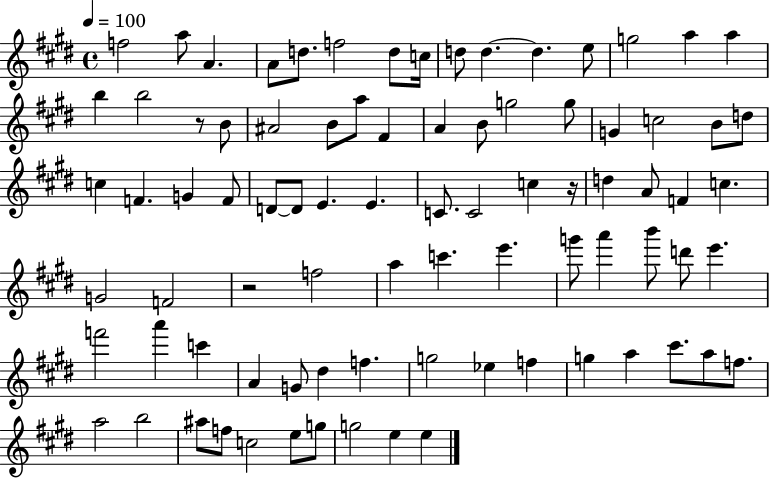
{
  \clef treble
  \time 4/4
  \defaultTimeSignature
  \key e \major
  \tempo 4 = 100
  f''2 a''8 a'4. | a'8 d''8. f''2 d''8 c''16 | d''8 d''4.~ d''4. e''8 | g''2 a''4 a''4 | \break b''4 b''2 r8 b'8 | ais'2 b'8 a''8 fis'4 | a'4 b'8 g''2 g''8 | g'4 c''2 b'8 d''8 | \break c''4 f'4. g'4 f'8 | d'8~ d'8 e'4. e'4. | c'8. c'2 c''4 r16 | d''4 a'8 f'4 c''4. | \break g'2 f'2 | r2 f''2 | a''4 c'''4. e'''4. | g'''8 a'''4 b'''8 d'''8 e'''4. | \break f'''2 a'''4 c'''4 | a'4 g'8 dis''4 f''4. | g''2 ees''4 f''4 | g''4 a''4 cis'''8. a''8 f''8. | \break a''2 b''2 | ais''8 f''8 c''2 e''8 g''8 | g''2 e''4 e''4 | \bar "|."
}